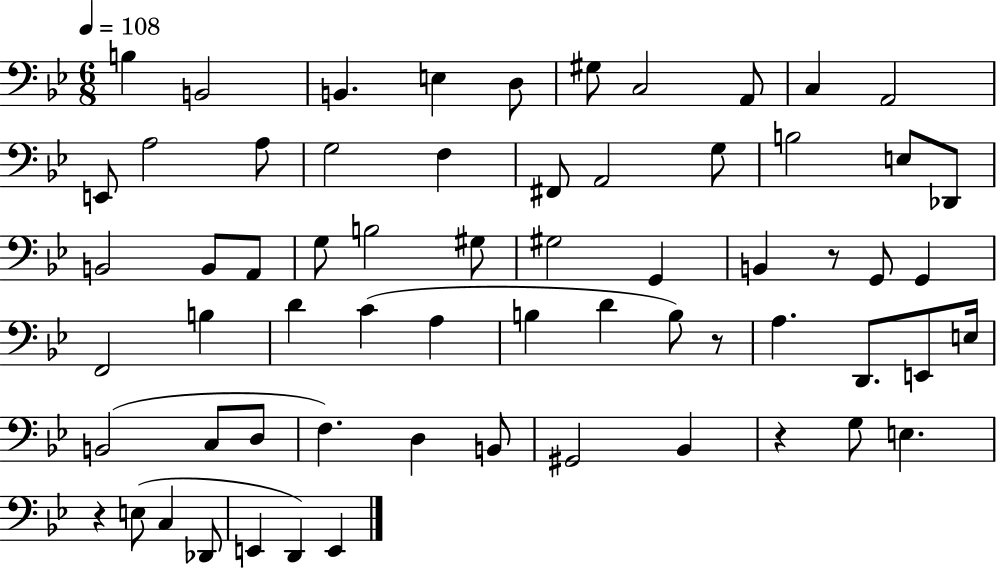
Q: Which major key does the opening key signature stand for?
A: Bb major